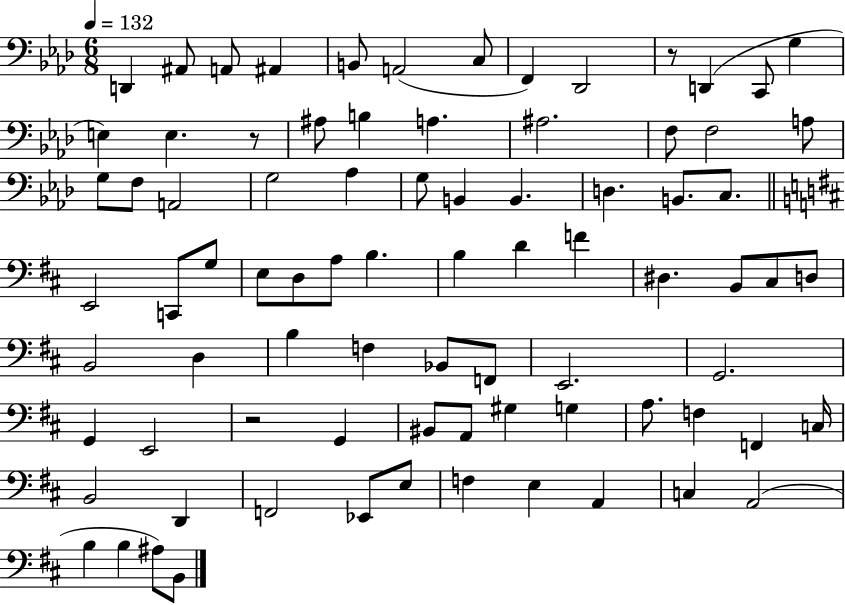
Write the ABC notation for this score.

X:1
T:
M:6/8
L:1/8
Q:1/4=132
K:Ab clef=bass
=D,,2 ^A,, =A,, ^A,,2 | =B,, (=A,,4 C, | F,,2) D,,4 | z (=D,,2 C,, G,2 |
=E,2) =E,3 z | ^A, =B,2 =A,3 | ^A,6 | F, F,4 =A, |
G, F, =A,,4 | G,4 A,2 | G, =B,,2 =B,,3 | =D,3 =B,,3/2 C,3/2 ||
K:D clef=bass
E,,4 =C,, G, | E, D, A, B,3 | B,2 D2 =F2 | ^D,3 B,, C, =D, |
B,,4 D,2 | B,2 =F,2 _B,, =F,, | E,,6 | G,,6 |
G,,2 E,,4 | z4 G,,2 | ^B,, A,, ^G,2 =G,2 | A,3/2 =F,2 =F,,2 =C,/2 |
B,,4 D,,2 | =F,,4 _E,, =E, | =F,2 E,2 A,,2 | =C,2 (A,,4 |
B,2 B,2 ^A,) B,, |]